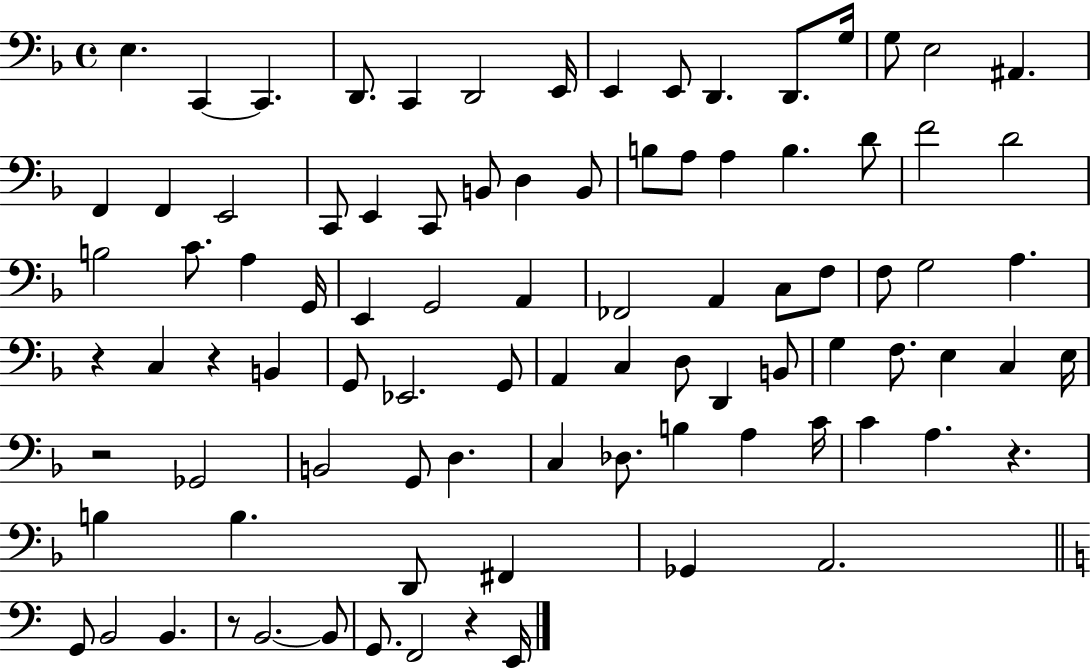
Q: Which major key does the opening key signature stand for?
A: F major